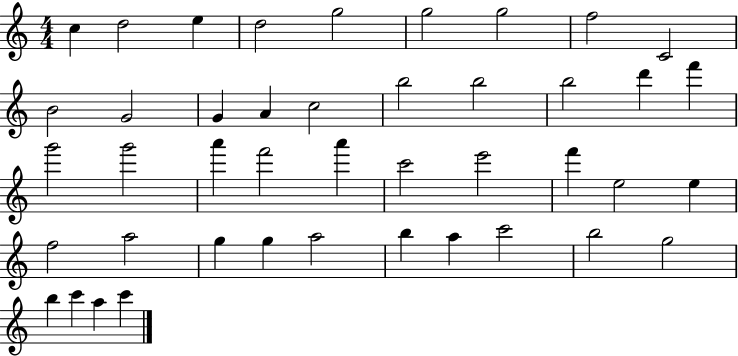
X:1
T:
M:4/4
L:1/8
K:C
c2 d4 e2 | d4 g4 | g4 g4 | f4 C4 |
B4 G4 | G2 A2 c4 | b4 b4 | b4 d'2 f'2 |
g'4 g'4 | a'2 f'4 a'2 | c'4 e'4 | f'2 e4 e2 |
f4 a4 | g2 g2 a4 | b2 a2 c'4 | b4 g4 |
b2 c'2 a2 c'2 |]